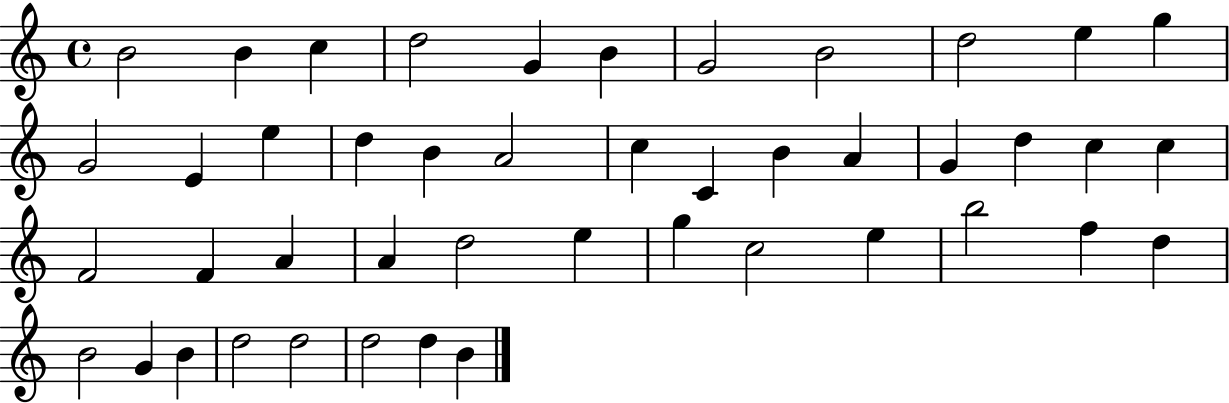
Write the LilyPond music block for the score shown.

{
  \clef treble
  \time 4/4
  \defaultTimeSignature
  \key c \major
  b'2 b'4 c''4 | d''2 g'4 b'4 | g'2 b'2 | d''2 e''4 g''4 | \break g'2 e'4 e''4 | d''4 b'4 a'2 | c''4 c'4 b'4 a'4 | g'4 d''4 c''4 c''4 | \break f'2 f'4 a'4 | a'4 d''2 e''4 | g''4 c''2 e''4 | b''2 f''4 d''4 | \break b'2 g'4 b'4 | d''2 d''2 | d''2 d''4 b'4 | \bar "|."
}